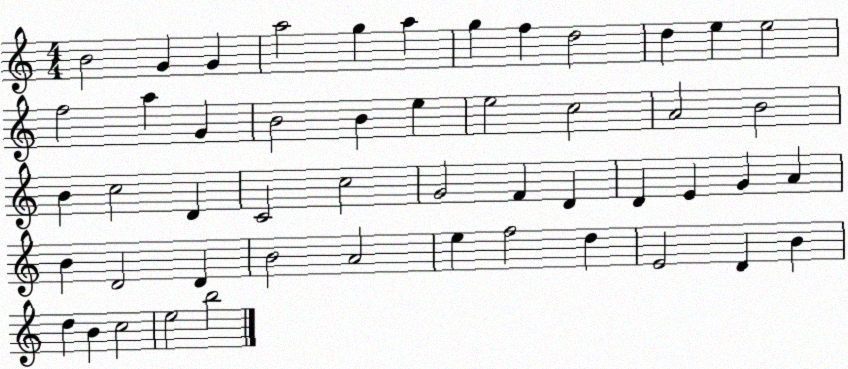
X:1
T:
M:4/4
L:1/8
K:C
B4 G2 G2 | a4 g2 a2 | g2 f2 d4 | d2 e2 e4 |
f4 a2 G2 | B4 B2 e2 | e4 c4 | A4 B4 |
B2 c4 D2 | C4 c4 | G4 F2 D2 | D2 E2 G2 A2 |
B2 D4 D2 | B4 A4 | e2 f4 d2 | E4 D2 B2 |
d2 B2 c4 | e4 b4 |]